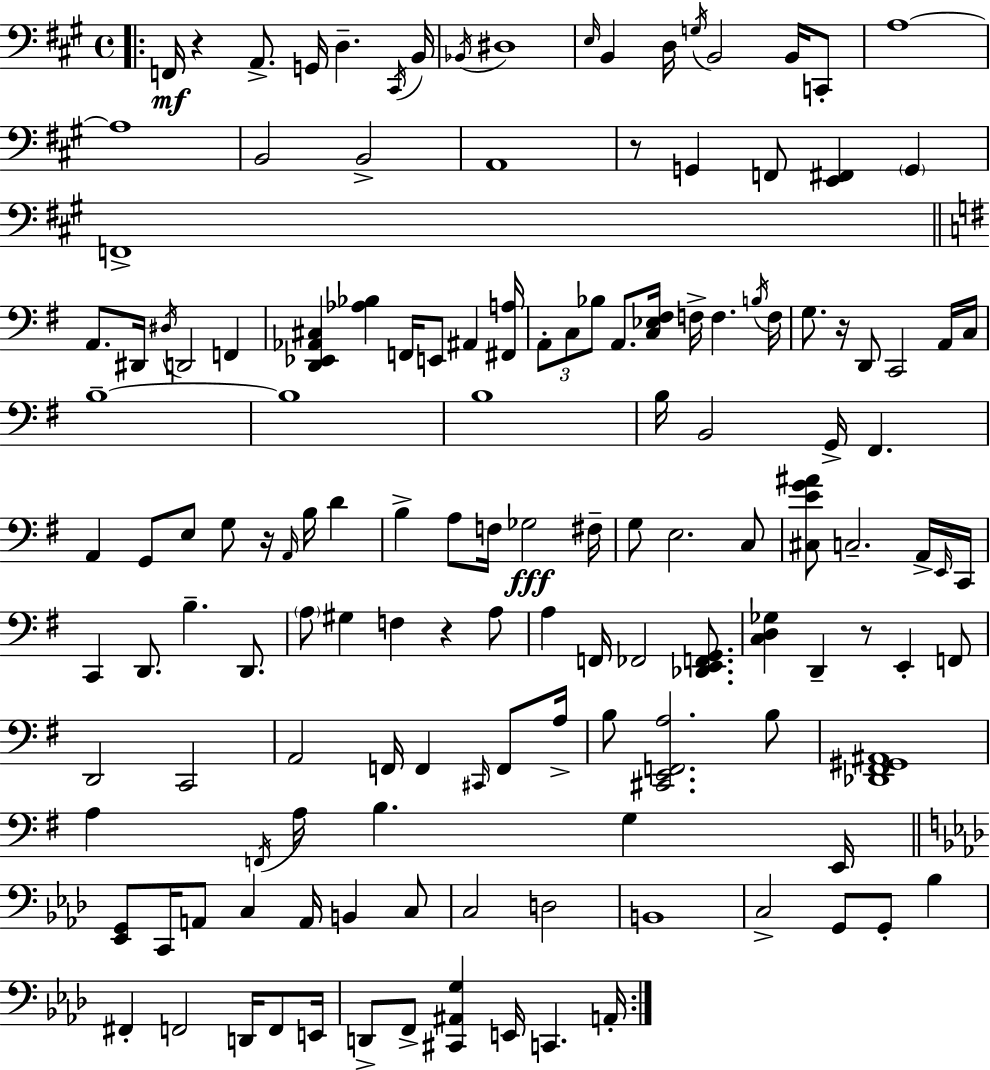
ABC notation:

X:1
T:
M:C
L:1/8
K:A clef=bass
|: !mf!=F,,/2 z2 !accent!A,,3/2 =G,,/2 !tenuto!D,3 {/C,,/2} B,,/2 | {/_B,,/2} ^D,8 | {E,/2} B,,2 D,/2 {/=G,/2} B,,4 B,,/2 .=C,, | A,8- |
A,8 | B,,4 !accent!B,,4 | A,,8 | z =G,,2 =F,, [E,,^F,,]2 =G,,2 |
!accent!=F,,8 ||
K:G clef=bass
A,,3/2 ^D,,/2 {/^D,/2} =D,,4 =F,,2 | [D,,_E,,_A,,^C,]2 [_A,_B,]2 =F,,/2 =E,, ^A,,2 [^F,,=A,]/2 | (3.A,, C, _B, A,,3/2 [C,_E,F,]/2 !accent!=F,/2 =F,3 {/=B,/2} =F,/2 | G,3/2 z/2 D,, C,,4 A,,/2 C,/2 |
!tenuto!B,8- | B,8 | B,8 | B,/2 B,,4 !accent!G,,/2 F,,3 |
A,,2 G,, E, G, z/2 {A,,/2} B,/2 D2 | !accent!B,2 A, =F,/2 !fff!_G,4 !tenuto!^F,/2 | G, E,6 C, | [^C,EG^A] !tenuto!=C,6 !accent!=A,,/2 {E,,/2} =C,,/2 |
C,,2 D,,3/2 !tenuto!B,3 D,,3/2 | A, ^G,2 =F,2 z2 A, | A,2 =F,,/2 _F,,4 [_D,,E,,=F,,G,,]3/2 | [C,D,_G,]2 !tenuto!D,,2 z .E,,2 =F,, |
D,,4 C,,4 | A,,4 =F,,/2 =F,,2 {^C,,/2} =F,, !accent!A,/2 | B, [^C,,E,,=F,,A,]6 B, | [_D,,F,,^G,,^A,,]8 |
A,2 {/=F,,/2} A,/2 B,3 G,2 E,,/2 ||
K:Fm clef=bass
[E,,G,,] C,,/2 =A,, C,2 =A,,/2 =B,,2 C, | C,4 =D,4 | =B,,8 | !accent!C,4 G,, .G,, B,2 |
.^F,,2 =F,,4 =D,,/2 =F,, =E,,/2 | !accent!=D,, !accent!F,, [^C,,^A,,G,]2 =E,,/2 =C,,3 .=A,,/2 :|